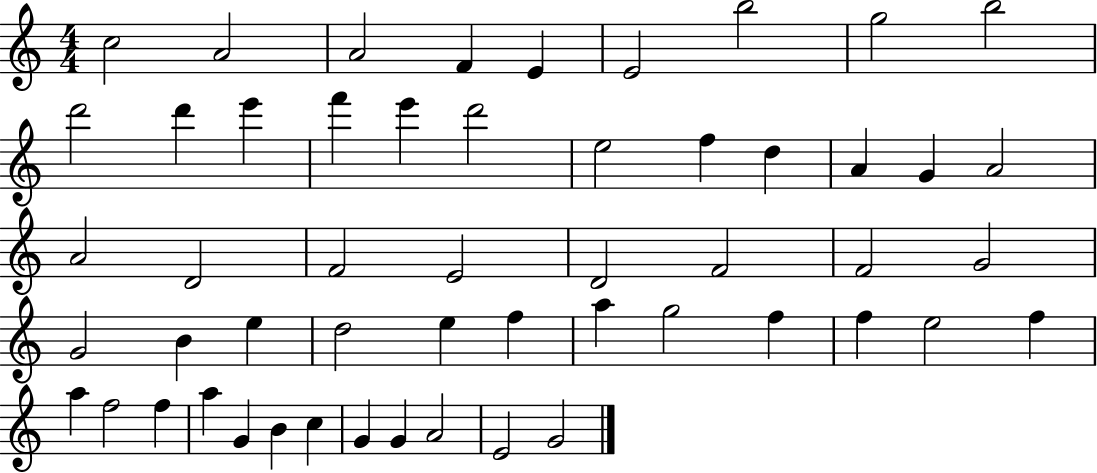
X:1
T:
M:4/4
L:1/8
K:C
c4 A4 | A4 F2 E2 | E4 b4 | g4 b4 |
d'4 d'2 e'2 | f'2 e'2 d'4 | e4 f2 d2 | A2 G2 A4 |
A4 D4 | F4 E4 | D4 F4 | F4 G4 |
G4 B2 e2 | d4 e2 f2 | a2 g4 f2 | f2 e4 f2 |
a2 f4 f2 | a2 G2 B2 c2 | G2 G2 A4 | E4 G4 |]